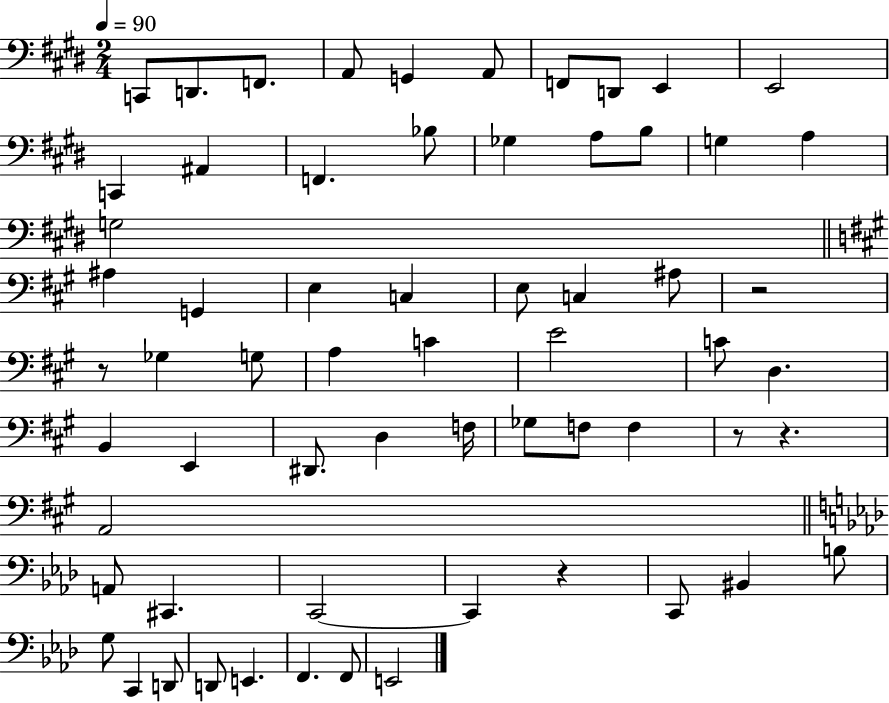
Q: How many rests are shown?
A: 5